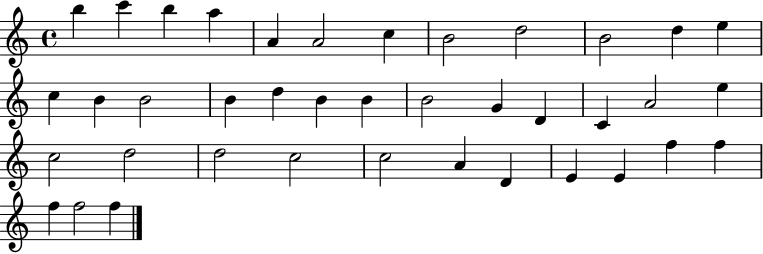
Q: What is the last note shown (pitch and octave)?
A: F5